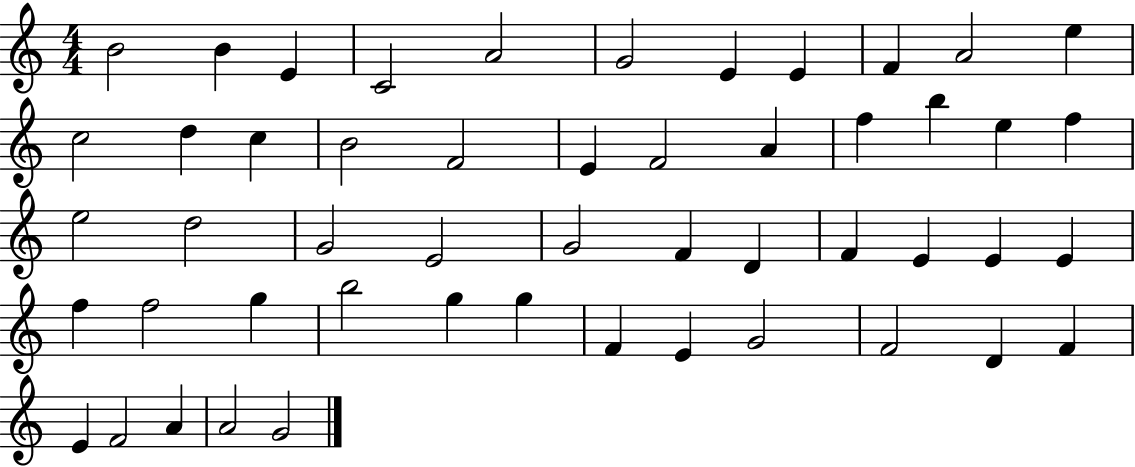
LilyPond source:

{
  \clef treble
  \numericTimeSignature
  \time 4/4
  \key c \major
  b'2 b'4 e'4 | c'2 a'2 | g'2 e'4 e'4 | f'4 a'2 e''4 | \break c''2 d''4 c''4 | b'2 f'2 | e'4 f'2 a'4 | f''4 b''4 e''4 f''4 | \break e''2 d''2 | g'2 e'2 | g'2 f'4 d'4 | f'4 e'4 e'4 e'4 | \break f''4 f''2 g''4 | b''2 g''4 g''4 | f'4 e'4 g'2 | f'2 d'4 f'4 | \break e'4 f'2 a'4 | a'2 g'2 | \bar "|."
}